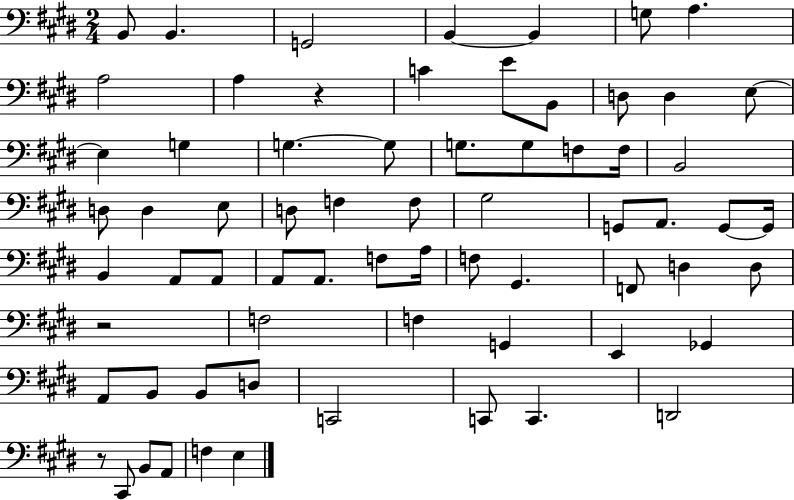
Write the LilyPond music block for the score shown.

{
  \clef bass
  \numericTimeSignature
  \time 2/4
  \key e \major
  b,8 b,4. | g,2 | b,4~ b,4 | g8 a4. | \break a2 | a4 r4 | c'4 e'8 b,8 | d8 d4 e8~ | \break e4 g4 | g4.~ g8 | g8. g8 f8 f16 | b,2 | \break d8 d4 e8 | d8 f4 f8 | gis2 | g,8 a,8. g,8~ g,16 | \break b,4 a,8 a,8 | a,8 a,8. f8 a16 | f8 gis,4. | f,8 d4 d8 | \break r2 | f2 | f4 g,4 | e,4 ges,4 | \break a,8 b,8 b,8 d8 | c,2 | c,8 c,4. | d,2 | \break r8 cis,8 b,8 a,8 | f4 e4 | \bar "|."
}